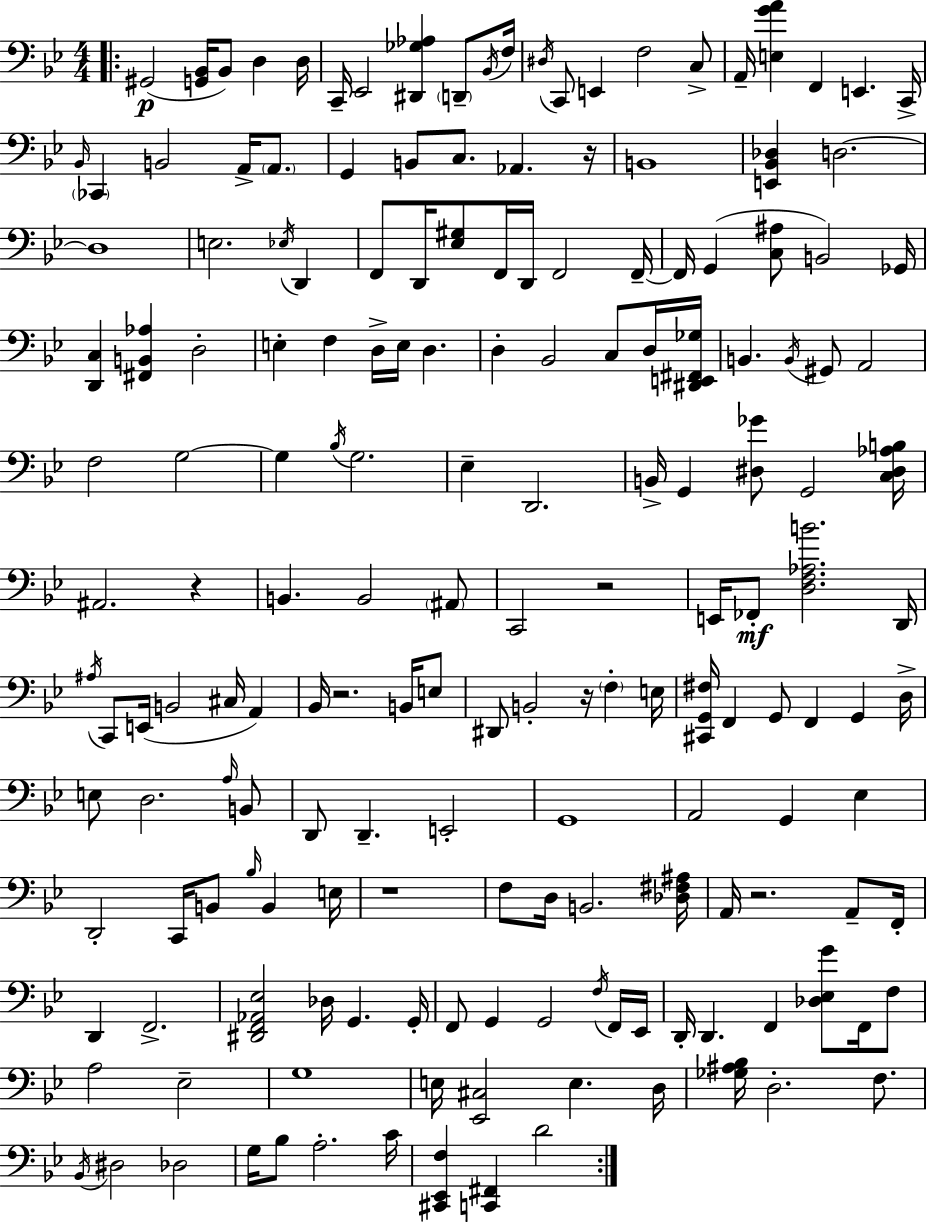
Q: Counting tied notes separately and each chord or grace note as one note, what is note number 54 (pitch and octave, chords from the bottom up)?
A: F3